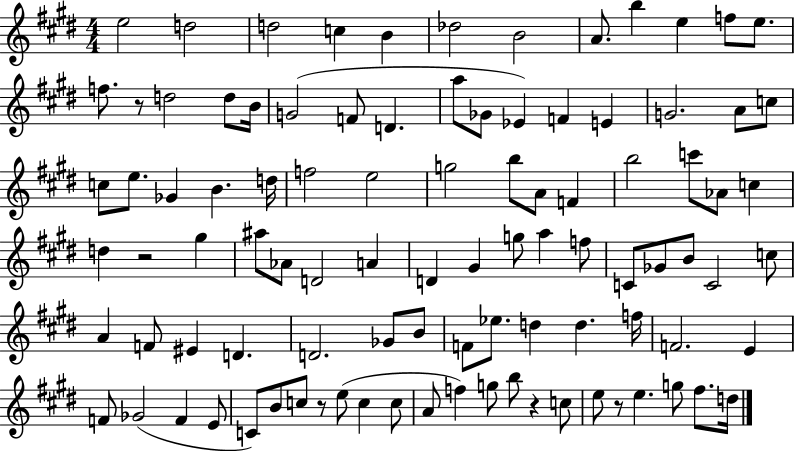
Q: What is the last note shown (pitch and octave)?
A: D5